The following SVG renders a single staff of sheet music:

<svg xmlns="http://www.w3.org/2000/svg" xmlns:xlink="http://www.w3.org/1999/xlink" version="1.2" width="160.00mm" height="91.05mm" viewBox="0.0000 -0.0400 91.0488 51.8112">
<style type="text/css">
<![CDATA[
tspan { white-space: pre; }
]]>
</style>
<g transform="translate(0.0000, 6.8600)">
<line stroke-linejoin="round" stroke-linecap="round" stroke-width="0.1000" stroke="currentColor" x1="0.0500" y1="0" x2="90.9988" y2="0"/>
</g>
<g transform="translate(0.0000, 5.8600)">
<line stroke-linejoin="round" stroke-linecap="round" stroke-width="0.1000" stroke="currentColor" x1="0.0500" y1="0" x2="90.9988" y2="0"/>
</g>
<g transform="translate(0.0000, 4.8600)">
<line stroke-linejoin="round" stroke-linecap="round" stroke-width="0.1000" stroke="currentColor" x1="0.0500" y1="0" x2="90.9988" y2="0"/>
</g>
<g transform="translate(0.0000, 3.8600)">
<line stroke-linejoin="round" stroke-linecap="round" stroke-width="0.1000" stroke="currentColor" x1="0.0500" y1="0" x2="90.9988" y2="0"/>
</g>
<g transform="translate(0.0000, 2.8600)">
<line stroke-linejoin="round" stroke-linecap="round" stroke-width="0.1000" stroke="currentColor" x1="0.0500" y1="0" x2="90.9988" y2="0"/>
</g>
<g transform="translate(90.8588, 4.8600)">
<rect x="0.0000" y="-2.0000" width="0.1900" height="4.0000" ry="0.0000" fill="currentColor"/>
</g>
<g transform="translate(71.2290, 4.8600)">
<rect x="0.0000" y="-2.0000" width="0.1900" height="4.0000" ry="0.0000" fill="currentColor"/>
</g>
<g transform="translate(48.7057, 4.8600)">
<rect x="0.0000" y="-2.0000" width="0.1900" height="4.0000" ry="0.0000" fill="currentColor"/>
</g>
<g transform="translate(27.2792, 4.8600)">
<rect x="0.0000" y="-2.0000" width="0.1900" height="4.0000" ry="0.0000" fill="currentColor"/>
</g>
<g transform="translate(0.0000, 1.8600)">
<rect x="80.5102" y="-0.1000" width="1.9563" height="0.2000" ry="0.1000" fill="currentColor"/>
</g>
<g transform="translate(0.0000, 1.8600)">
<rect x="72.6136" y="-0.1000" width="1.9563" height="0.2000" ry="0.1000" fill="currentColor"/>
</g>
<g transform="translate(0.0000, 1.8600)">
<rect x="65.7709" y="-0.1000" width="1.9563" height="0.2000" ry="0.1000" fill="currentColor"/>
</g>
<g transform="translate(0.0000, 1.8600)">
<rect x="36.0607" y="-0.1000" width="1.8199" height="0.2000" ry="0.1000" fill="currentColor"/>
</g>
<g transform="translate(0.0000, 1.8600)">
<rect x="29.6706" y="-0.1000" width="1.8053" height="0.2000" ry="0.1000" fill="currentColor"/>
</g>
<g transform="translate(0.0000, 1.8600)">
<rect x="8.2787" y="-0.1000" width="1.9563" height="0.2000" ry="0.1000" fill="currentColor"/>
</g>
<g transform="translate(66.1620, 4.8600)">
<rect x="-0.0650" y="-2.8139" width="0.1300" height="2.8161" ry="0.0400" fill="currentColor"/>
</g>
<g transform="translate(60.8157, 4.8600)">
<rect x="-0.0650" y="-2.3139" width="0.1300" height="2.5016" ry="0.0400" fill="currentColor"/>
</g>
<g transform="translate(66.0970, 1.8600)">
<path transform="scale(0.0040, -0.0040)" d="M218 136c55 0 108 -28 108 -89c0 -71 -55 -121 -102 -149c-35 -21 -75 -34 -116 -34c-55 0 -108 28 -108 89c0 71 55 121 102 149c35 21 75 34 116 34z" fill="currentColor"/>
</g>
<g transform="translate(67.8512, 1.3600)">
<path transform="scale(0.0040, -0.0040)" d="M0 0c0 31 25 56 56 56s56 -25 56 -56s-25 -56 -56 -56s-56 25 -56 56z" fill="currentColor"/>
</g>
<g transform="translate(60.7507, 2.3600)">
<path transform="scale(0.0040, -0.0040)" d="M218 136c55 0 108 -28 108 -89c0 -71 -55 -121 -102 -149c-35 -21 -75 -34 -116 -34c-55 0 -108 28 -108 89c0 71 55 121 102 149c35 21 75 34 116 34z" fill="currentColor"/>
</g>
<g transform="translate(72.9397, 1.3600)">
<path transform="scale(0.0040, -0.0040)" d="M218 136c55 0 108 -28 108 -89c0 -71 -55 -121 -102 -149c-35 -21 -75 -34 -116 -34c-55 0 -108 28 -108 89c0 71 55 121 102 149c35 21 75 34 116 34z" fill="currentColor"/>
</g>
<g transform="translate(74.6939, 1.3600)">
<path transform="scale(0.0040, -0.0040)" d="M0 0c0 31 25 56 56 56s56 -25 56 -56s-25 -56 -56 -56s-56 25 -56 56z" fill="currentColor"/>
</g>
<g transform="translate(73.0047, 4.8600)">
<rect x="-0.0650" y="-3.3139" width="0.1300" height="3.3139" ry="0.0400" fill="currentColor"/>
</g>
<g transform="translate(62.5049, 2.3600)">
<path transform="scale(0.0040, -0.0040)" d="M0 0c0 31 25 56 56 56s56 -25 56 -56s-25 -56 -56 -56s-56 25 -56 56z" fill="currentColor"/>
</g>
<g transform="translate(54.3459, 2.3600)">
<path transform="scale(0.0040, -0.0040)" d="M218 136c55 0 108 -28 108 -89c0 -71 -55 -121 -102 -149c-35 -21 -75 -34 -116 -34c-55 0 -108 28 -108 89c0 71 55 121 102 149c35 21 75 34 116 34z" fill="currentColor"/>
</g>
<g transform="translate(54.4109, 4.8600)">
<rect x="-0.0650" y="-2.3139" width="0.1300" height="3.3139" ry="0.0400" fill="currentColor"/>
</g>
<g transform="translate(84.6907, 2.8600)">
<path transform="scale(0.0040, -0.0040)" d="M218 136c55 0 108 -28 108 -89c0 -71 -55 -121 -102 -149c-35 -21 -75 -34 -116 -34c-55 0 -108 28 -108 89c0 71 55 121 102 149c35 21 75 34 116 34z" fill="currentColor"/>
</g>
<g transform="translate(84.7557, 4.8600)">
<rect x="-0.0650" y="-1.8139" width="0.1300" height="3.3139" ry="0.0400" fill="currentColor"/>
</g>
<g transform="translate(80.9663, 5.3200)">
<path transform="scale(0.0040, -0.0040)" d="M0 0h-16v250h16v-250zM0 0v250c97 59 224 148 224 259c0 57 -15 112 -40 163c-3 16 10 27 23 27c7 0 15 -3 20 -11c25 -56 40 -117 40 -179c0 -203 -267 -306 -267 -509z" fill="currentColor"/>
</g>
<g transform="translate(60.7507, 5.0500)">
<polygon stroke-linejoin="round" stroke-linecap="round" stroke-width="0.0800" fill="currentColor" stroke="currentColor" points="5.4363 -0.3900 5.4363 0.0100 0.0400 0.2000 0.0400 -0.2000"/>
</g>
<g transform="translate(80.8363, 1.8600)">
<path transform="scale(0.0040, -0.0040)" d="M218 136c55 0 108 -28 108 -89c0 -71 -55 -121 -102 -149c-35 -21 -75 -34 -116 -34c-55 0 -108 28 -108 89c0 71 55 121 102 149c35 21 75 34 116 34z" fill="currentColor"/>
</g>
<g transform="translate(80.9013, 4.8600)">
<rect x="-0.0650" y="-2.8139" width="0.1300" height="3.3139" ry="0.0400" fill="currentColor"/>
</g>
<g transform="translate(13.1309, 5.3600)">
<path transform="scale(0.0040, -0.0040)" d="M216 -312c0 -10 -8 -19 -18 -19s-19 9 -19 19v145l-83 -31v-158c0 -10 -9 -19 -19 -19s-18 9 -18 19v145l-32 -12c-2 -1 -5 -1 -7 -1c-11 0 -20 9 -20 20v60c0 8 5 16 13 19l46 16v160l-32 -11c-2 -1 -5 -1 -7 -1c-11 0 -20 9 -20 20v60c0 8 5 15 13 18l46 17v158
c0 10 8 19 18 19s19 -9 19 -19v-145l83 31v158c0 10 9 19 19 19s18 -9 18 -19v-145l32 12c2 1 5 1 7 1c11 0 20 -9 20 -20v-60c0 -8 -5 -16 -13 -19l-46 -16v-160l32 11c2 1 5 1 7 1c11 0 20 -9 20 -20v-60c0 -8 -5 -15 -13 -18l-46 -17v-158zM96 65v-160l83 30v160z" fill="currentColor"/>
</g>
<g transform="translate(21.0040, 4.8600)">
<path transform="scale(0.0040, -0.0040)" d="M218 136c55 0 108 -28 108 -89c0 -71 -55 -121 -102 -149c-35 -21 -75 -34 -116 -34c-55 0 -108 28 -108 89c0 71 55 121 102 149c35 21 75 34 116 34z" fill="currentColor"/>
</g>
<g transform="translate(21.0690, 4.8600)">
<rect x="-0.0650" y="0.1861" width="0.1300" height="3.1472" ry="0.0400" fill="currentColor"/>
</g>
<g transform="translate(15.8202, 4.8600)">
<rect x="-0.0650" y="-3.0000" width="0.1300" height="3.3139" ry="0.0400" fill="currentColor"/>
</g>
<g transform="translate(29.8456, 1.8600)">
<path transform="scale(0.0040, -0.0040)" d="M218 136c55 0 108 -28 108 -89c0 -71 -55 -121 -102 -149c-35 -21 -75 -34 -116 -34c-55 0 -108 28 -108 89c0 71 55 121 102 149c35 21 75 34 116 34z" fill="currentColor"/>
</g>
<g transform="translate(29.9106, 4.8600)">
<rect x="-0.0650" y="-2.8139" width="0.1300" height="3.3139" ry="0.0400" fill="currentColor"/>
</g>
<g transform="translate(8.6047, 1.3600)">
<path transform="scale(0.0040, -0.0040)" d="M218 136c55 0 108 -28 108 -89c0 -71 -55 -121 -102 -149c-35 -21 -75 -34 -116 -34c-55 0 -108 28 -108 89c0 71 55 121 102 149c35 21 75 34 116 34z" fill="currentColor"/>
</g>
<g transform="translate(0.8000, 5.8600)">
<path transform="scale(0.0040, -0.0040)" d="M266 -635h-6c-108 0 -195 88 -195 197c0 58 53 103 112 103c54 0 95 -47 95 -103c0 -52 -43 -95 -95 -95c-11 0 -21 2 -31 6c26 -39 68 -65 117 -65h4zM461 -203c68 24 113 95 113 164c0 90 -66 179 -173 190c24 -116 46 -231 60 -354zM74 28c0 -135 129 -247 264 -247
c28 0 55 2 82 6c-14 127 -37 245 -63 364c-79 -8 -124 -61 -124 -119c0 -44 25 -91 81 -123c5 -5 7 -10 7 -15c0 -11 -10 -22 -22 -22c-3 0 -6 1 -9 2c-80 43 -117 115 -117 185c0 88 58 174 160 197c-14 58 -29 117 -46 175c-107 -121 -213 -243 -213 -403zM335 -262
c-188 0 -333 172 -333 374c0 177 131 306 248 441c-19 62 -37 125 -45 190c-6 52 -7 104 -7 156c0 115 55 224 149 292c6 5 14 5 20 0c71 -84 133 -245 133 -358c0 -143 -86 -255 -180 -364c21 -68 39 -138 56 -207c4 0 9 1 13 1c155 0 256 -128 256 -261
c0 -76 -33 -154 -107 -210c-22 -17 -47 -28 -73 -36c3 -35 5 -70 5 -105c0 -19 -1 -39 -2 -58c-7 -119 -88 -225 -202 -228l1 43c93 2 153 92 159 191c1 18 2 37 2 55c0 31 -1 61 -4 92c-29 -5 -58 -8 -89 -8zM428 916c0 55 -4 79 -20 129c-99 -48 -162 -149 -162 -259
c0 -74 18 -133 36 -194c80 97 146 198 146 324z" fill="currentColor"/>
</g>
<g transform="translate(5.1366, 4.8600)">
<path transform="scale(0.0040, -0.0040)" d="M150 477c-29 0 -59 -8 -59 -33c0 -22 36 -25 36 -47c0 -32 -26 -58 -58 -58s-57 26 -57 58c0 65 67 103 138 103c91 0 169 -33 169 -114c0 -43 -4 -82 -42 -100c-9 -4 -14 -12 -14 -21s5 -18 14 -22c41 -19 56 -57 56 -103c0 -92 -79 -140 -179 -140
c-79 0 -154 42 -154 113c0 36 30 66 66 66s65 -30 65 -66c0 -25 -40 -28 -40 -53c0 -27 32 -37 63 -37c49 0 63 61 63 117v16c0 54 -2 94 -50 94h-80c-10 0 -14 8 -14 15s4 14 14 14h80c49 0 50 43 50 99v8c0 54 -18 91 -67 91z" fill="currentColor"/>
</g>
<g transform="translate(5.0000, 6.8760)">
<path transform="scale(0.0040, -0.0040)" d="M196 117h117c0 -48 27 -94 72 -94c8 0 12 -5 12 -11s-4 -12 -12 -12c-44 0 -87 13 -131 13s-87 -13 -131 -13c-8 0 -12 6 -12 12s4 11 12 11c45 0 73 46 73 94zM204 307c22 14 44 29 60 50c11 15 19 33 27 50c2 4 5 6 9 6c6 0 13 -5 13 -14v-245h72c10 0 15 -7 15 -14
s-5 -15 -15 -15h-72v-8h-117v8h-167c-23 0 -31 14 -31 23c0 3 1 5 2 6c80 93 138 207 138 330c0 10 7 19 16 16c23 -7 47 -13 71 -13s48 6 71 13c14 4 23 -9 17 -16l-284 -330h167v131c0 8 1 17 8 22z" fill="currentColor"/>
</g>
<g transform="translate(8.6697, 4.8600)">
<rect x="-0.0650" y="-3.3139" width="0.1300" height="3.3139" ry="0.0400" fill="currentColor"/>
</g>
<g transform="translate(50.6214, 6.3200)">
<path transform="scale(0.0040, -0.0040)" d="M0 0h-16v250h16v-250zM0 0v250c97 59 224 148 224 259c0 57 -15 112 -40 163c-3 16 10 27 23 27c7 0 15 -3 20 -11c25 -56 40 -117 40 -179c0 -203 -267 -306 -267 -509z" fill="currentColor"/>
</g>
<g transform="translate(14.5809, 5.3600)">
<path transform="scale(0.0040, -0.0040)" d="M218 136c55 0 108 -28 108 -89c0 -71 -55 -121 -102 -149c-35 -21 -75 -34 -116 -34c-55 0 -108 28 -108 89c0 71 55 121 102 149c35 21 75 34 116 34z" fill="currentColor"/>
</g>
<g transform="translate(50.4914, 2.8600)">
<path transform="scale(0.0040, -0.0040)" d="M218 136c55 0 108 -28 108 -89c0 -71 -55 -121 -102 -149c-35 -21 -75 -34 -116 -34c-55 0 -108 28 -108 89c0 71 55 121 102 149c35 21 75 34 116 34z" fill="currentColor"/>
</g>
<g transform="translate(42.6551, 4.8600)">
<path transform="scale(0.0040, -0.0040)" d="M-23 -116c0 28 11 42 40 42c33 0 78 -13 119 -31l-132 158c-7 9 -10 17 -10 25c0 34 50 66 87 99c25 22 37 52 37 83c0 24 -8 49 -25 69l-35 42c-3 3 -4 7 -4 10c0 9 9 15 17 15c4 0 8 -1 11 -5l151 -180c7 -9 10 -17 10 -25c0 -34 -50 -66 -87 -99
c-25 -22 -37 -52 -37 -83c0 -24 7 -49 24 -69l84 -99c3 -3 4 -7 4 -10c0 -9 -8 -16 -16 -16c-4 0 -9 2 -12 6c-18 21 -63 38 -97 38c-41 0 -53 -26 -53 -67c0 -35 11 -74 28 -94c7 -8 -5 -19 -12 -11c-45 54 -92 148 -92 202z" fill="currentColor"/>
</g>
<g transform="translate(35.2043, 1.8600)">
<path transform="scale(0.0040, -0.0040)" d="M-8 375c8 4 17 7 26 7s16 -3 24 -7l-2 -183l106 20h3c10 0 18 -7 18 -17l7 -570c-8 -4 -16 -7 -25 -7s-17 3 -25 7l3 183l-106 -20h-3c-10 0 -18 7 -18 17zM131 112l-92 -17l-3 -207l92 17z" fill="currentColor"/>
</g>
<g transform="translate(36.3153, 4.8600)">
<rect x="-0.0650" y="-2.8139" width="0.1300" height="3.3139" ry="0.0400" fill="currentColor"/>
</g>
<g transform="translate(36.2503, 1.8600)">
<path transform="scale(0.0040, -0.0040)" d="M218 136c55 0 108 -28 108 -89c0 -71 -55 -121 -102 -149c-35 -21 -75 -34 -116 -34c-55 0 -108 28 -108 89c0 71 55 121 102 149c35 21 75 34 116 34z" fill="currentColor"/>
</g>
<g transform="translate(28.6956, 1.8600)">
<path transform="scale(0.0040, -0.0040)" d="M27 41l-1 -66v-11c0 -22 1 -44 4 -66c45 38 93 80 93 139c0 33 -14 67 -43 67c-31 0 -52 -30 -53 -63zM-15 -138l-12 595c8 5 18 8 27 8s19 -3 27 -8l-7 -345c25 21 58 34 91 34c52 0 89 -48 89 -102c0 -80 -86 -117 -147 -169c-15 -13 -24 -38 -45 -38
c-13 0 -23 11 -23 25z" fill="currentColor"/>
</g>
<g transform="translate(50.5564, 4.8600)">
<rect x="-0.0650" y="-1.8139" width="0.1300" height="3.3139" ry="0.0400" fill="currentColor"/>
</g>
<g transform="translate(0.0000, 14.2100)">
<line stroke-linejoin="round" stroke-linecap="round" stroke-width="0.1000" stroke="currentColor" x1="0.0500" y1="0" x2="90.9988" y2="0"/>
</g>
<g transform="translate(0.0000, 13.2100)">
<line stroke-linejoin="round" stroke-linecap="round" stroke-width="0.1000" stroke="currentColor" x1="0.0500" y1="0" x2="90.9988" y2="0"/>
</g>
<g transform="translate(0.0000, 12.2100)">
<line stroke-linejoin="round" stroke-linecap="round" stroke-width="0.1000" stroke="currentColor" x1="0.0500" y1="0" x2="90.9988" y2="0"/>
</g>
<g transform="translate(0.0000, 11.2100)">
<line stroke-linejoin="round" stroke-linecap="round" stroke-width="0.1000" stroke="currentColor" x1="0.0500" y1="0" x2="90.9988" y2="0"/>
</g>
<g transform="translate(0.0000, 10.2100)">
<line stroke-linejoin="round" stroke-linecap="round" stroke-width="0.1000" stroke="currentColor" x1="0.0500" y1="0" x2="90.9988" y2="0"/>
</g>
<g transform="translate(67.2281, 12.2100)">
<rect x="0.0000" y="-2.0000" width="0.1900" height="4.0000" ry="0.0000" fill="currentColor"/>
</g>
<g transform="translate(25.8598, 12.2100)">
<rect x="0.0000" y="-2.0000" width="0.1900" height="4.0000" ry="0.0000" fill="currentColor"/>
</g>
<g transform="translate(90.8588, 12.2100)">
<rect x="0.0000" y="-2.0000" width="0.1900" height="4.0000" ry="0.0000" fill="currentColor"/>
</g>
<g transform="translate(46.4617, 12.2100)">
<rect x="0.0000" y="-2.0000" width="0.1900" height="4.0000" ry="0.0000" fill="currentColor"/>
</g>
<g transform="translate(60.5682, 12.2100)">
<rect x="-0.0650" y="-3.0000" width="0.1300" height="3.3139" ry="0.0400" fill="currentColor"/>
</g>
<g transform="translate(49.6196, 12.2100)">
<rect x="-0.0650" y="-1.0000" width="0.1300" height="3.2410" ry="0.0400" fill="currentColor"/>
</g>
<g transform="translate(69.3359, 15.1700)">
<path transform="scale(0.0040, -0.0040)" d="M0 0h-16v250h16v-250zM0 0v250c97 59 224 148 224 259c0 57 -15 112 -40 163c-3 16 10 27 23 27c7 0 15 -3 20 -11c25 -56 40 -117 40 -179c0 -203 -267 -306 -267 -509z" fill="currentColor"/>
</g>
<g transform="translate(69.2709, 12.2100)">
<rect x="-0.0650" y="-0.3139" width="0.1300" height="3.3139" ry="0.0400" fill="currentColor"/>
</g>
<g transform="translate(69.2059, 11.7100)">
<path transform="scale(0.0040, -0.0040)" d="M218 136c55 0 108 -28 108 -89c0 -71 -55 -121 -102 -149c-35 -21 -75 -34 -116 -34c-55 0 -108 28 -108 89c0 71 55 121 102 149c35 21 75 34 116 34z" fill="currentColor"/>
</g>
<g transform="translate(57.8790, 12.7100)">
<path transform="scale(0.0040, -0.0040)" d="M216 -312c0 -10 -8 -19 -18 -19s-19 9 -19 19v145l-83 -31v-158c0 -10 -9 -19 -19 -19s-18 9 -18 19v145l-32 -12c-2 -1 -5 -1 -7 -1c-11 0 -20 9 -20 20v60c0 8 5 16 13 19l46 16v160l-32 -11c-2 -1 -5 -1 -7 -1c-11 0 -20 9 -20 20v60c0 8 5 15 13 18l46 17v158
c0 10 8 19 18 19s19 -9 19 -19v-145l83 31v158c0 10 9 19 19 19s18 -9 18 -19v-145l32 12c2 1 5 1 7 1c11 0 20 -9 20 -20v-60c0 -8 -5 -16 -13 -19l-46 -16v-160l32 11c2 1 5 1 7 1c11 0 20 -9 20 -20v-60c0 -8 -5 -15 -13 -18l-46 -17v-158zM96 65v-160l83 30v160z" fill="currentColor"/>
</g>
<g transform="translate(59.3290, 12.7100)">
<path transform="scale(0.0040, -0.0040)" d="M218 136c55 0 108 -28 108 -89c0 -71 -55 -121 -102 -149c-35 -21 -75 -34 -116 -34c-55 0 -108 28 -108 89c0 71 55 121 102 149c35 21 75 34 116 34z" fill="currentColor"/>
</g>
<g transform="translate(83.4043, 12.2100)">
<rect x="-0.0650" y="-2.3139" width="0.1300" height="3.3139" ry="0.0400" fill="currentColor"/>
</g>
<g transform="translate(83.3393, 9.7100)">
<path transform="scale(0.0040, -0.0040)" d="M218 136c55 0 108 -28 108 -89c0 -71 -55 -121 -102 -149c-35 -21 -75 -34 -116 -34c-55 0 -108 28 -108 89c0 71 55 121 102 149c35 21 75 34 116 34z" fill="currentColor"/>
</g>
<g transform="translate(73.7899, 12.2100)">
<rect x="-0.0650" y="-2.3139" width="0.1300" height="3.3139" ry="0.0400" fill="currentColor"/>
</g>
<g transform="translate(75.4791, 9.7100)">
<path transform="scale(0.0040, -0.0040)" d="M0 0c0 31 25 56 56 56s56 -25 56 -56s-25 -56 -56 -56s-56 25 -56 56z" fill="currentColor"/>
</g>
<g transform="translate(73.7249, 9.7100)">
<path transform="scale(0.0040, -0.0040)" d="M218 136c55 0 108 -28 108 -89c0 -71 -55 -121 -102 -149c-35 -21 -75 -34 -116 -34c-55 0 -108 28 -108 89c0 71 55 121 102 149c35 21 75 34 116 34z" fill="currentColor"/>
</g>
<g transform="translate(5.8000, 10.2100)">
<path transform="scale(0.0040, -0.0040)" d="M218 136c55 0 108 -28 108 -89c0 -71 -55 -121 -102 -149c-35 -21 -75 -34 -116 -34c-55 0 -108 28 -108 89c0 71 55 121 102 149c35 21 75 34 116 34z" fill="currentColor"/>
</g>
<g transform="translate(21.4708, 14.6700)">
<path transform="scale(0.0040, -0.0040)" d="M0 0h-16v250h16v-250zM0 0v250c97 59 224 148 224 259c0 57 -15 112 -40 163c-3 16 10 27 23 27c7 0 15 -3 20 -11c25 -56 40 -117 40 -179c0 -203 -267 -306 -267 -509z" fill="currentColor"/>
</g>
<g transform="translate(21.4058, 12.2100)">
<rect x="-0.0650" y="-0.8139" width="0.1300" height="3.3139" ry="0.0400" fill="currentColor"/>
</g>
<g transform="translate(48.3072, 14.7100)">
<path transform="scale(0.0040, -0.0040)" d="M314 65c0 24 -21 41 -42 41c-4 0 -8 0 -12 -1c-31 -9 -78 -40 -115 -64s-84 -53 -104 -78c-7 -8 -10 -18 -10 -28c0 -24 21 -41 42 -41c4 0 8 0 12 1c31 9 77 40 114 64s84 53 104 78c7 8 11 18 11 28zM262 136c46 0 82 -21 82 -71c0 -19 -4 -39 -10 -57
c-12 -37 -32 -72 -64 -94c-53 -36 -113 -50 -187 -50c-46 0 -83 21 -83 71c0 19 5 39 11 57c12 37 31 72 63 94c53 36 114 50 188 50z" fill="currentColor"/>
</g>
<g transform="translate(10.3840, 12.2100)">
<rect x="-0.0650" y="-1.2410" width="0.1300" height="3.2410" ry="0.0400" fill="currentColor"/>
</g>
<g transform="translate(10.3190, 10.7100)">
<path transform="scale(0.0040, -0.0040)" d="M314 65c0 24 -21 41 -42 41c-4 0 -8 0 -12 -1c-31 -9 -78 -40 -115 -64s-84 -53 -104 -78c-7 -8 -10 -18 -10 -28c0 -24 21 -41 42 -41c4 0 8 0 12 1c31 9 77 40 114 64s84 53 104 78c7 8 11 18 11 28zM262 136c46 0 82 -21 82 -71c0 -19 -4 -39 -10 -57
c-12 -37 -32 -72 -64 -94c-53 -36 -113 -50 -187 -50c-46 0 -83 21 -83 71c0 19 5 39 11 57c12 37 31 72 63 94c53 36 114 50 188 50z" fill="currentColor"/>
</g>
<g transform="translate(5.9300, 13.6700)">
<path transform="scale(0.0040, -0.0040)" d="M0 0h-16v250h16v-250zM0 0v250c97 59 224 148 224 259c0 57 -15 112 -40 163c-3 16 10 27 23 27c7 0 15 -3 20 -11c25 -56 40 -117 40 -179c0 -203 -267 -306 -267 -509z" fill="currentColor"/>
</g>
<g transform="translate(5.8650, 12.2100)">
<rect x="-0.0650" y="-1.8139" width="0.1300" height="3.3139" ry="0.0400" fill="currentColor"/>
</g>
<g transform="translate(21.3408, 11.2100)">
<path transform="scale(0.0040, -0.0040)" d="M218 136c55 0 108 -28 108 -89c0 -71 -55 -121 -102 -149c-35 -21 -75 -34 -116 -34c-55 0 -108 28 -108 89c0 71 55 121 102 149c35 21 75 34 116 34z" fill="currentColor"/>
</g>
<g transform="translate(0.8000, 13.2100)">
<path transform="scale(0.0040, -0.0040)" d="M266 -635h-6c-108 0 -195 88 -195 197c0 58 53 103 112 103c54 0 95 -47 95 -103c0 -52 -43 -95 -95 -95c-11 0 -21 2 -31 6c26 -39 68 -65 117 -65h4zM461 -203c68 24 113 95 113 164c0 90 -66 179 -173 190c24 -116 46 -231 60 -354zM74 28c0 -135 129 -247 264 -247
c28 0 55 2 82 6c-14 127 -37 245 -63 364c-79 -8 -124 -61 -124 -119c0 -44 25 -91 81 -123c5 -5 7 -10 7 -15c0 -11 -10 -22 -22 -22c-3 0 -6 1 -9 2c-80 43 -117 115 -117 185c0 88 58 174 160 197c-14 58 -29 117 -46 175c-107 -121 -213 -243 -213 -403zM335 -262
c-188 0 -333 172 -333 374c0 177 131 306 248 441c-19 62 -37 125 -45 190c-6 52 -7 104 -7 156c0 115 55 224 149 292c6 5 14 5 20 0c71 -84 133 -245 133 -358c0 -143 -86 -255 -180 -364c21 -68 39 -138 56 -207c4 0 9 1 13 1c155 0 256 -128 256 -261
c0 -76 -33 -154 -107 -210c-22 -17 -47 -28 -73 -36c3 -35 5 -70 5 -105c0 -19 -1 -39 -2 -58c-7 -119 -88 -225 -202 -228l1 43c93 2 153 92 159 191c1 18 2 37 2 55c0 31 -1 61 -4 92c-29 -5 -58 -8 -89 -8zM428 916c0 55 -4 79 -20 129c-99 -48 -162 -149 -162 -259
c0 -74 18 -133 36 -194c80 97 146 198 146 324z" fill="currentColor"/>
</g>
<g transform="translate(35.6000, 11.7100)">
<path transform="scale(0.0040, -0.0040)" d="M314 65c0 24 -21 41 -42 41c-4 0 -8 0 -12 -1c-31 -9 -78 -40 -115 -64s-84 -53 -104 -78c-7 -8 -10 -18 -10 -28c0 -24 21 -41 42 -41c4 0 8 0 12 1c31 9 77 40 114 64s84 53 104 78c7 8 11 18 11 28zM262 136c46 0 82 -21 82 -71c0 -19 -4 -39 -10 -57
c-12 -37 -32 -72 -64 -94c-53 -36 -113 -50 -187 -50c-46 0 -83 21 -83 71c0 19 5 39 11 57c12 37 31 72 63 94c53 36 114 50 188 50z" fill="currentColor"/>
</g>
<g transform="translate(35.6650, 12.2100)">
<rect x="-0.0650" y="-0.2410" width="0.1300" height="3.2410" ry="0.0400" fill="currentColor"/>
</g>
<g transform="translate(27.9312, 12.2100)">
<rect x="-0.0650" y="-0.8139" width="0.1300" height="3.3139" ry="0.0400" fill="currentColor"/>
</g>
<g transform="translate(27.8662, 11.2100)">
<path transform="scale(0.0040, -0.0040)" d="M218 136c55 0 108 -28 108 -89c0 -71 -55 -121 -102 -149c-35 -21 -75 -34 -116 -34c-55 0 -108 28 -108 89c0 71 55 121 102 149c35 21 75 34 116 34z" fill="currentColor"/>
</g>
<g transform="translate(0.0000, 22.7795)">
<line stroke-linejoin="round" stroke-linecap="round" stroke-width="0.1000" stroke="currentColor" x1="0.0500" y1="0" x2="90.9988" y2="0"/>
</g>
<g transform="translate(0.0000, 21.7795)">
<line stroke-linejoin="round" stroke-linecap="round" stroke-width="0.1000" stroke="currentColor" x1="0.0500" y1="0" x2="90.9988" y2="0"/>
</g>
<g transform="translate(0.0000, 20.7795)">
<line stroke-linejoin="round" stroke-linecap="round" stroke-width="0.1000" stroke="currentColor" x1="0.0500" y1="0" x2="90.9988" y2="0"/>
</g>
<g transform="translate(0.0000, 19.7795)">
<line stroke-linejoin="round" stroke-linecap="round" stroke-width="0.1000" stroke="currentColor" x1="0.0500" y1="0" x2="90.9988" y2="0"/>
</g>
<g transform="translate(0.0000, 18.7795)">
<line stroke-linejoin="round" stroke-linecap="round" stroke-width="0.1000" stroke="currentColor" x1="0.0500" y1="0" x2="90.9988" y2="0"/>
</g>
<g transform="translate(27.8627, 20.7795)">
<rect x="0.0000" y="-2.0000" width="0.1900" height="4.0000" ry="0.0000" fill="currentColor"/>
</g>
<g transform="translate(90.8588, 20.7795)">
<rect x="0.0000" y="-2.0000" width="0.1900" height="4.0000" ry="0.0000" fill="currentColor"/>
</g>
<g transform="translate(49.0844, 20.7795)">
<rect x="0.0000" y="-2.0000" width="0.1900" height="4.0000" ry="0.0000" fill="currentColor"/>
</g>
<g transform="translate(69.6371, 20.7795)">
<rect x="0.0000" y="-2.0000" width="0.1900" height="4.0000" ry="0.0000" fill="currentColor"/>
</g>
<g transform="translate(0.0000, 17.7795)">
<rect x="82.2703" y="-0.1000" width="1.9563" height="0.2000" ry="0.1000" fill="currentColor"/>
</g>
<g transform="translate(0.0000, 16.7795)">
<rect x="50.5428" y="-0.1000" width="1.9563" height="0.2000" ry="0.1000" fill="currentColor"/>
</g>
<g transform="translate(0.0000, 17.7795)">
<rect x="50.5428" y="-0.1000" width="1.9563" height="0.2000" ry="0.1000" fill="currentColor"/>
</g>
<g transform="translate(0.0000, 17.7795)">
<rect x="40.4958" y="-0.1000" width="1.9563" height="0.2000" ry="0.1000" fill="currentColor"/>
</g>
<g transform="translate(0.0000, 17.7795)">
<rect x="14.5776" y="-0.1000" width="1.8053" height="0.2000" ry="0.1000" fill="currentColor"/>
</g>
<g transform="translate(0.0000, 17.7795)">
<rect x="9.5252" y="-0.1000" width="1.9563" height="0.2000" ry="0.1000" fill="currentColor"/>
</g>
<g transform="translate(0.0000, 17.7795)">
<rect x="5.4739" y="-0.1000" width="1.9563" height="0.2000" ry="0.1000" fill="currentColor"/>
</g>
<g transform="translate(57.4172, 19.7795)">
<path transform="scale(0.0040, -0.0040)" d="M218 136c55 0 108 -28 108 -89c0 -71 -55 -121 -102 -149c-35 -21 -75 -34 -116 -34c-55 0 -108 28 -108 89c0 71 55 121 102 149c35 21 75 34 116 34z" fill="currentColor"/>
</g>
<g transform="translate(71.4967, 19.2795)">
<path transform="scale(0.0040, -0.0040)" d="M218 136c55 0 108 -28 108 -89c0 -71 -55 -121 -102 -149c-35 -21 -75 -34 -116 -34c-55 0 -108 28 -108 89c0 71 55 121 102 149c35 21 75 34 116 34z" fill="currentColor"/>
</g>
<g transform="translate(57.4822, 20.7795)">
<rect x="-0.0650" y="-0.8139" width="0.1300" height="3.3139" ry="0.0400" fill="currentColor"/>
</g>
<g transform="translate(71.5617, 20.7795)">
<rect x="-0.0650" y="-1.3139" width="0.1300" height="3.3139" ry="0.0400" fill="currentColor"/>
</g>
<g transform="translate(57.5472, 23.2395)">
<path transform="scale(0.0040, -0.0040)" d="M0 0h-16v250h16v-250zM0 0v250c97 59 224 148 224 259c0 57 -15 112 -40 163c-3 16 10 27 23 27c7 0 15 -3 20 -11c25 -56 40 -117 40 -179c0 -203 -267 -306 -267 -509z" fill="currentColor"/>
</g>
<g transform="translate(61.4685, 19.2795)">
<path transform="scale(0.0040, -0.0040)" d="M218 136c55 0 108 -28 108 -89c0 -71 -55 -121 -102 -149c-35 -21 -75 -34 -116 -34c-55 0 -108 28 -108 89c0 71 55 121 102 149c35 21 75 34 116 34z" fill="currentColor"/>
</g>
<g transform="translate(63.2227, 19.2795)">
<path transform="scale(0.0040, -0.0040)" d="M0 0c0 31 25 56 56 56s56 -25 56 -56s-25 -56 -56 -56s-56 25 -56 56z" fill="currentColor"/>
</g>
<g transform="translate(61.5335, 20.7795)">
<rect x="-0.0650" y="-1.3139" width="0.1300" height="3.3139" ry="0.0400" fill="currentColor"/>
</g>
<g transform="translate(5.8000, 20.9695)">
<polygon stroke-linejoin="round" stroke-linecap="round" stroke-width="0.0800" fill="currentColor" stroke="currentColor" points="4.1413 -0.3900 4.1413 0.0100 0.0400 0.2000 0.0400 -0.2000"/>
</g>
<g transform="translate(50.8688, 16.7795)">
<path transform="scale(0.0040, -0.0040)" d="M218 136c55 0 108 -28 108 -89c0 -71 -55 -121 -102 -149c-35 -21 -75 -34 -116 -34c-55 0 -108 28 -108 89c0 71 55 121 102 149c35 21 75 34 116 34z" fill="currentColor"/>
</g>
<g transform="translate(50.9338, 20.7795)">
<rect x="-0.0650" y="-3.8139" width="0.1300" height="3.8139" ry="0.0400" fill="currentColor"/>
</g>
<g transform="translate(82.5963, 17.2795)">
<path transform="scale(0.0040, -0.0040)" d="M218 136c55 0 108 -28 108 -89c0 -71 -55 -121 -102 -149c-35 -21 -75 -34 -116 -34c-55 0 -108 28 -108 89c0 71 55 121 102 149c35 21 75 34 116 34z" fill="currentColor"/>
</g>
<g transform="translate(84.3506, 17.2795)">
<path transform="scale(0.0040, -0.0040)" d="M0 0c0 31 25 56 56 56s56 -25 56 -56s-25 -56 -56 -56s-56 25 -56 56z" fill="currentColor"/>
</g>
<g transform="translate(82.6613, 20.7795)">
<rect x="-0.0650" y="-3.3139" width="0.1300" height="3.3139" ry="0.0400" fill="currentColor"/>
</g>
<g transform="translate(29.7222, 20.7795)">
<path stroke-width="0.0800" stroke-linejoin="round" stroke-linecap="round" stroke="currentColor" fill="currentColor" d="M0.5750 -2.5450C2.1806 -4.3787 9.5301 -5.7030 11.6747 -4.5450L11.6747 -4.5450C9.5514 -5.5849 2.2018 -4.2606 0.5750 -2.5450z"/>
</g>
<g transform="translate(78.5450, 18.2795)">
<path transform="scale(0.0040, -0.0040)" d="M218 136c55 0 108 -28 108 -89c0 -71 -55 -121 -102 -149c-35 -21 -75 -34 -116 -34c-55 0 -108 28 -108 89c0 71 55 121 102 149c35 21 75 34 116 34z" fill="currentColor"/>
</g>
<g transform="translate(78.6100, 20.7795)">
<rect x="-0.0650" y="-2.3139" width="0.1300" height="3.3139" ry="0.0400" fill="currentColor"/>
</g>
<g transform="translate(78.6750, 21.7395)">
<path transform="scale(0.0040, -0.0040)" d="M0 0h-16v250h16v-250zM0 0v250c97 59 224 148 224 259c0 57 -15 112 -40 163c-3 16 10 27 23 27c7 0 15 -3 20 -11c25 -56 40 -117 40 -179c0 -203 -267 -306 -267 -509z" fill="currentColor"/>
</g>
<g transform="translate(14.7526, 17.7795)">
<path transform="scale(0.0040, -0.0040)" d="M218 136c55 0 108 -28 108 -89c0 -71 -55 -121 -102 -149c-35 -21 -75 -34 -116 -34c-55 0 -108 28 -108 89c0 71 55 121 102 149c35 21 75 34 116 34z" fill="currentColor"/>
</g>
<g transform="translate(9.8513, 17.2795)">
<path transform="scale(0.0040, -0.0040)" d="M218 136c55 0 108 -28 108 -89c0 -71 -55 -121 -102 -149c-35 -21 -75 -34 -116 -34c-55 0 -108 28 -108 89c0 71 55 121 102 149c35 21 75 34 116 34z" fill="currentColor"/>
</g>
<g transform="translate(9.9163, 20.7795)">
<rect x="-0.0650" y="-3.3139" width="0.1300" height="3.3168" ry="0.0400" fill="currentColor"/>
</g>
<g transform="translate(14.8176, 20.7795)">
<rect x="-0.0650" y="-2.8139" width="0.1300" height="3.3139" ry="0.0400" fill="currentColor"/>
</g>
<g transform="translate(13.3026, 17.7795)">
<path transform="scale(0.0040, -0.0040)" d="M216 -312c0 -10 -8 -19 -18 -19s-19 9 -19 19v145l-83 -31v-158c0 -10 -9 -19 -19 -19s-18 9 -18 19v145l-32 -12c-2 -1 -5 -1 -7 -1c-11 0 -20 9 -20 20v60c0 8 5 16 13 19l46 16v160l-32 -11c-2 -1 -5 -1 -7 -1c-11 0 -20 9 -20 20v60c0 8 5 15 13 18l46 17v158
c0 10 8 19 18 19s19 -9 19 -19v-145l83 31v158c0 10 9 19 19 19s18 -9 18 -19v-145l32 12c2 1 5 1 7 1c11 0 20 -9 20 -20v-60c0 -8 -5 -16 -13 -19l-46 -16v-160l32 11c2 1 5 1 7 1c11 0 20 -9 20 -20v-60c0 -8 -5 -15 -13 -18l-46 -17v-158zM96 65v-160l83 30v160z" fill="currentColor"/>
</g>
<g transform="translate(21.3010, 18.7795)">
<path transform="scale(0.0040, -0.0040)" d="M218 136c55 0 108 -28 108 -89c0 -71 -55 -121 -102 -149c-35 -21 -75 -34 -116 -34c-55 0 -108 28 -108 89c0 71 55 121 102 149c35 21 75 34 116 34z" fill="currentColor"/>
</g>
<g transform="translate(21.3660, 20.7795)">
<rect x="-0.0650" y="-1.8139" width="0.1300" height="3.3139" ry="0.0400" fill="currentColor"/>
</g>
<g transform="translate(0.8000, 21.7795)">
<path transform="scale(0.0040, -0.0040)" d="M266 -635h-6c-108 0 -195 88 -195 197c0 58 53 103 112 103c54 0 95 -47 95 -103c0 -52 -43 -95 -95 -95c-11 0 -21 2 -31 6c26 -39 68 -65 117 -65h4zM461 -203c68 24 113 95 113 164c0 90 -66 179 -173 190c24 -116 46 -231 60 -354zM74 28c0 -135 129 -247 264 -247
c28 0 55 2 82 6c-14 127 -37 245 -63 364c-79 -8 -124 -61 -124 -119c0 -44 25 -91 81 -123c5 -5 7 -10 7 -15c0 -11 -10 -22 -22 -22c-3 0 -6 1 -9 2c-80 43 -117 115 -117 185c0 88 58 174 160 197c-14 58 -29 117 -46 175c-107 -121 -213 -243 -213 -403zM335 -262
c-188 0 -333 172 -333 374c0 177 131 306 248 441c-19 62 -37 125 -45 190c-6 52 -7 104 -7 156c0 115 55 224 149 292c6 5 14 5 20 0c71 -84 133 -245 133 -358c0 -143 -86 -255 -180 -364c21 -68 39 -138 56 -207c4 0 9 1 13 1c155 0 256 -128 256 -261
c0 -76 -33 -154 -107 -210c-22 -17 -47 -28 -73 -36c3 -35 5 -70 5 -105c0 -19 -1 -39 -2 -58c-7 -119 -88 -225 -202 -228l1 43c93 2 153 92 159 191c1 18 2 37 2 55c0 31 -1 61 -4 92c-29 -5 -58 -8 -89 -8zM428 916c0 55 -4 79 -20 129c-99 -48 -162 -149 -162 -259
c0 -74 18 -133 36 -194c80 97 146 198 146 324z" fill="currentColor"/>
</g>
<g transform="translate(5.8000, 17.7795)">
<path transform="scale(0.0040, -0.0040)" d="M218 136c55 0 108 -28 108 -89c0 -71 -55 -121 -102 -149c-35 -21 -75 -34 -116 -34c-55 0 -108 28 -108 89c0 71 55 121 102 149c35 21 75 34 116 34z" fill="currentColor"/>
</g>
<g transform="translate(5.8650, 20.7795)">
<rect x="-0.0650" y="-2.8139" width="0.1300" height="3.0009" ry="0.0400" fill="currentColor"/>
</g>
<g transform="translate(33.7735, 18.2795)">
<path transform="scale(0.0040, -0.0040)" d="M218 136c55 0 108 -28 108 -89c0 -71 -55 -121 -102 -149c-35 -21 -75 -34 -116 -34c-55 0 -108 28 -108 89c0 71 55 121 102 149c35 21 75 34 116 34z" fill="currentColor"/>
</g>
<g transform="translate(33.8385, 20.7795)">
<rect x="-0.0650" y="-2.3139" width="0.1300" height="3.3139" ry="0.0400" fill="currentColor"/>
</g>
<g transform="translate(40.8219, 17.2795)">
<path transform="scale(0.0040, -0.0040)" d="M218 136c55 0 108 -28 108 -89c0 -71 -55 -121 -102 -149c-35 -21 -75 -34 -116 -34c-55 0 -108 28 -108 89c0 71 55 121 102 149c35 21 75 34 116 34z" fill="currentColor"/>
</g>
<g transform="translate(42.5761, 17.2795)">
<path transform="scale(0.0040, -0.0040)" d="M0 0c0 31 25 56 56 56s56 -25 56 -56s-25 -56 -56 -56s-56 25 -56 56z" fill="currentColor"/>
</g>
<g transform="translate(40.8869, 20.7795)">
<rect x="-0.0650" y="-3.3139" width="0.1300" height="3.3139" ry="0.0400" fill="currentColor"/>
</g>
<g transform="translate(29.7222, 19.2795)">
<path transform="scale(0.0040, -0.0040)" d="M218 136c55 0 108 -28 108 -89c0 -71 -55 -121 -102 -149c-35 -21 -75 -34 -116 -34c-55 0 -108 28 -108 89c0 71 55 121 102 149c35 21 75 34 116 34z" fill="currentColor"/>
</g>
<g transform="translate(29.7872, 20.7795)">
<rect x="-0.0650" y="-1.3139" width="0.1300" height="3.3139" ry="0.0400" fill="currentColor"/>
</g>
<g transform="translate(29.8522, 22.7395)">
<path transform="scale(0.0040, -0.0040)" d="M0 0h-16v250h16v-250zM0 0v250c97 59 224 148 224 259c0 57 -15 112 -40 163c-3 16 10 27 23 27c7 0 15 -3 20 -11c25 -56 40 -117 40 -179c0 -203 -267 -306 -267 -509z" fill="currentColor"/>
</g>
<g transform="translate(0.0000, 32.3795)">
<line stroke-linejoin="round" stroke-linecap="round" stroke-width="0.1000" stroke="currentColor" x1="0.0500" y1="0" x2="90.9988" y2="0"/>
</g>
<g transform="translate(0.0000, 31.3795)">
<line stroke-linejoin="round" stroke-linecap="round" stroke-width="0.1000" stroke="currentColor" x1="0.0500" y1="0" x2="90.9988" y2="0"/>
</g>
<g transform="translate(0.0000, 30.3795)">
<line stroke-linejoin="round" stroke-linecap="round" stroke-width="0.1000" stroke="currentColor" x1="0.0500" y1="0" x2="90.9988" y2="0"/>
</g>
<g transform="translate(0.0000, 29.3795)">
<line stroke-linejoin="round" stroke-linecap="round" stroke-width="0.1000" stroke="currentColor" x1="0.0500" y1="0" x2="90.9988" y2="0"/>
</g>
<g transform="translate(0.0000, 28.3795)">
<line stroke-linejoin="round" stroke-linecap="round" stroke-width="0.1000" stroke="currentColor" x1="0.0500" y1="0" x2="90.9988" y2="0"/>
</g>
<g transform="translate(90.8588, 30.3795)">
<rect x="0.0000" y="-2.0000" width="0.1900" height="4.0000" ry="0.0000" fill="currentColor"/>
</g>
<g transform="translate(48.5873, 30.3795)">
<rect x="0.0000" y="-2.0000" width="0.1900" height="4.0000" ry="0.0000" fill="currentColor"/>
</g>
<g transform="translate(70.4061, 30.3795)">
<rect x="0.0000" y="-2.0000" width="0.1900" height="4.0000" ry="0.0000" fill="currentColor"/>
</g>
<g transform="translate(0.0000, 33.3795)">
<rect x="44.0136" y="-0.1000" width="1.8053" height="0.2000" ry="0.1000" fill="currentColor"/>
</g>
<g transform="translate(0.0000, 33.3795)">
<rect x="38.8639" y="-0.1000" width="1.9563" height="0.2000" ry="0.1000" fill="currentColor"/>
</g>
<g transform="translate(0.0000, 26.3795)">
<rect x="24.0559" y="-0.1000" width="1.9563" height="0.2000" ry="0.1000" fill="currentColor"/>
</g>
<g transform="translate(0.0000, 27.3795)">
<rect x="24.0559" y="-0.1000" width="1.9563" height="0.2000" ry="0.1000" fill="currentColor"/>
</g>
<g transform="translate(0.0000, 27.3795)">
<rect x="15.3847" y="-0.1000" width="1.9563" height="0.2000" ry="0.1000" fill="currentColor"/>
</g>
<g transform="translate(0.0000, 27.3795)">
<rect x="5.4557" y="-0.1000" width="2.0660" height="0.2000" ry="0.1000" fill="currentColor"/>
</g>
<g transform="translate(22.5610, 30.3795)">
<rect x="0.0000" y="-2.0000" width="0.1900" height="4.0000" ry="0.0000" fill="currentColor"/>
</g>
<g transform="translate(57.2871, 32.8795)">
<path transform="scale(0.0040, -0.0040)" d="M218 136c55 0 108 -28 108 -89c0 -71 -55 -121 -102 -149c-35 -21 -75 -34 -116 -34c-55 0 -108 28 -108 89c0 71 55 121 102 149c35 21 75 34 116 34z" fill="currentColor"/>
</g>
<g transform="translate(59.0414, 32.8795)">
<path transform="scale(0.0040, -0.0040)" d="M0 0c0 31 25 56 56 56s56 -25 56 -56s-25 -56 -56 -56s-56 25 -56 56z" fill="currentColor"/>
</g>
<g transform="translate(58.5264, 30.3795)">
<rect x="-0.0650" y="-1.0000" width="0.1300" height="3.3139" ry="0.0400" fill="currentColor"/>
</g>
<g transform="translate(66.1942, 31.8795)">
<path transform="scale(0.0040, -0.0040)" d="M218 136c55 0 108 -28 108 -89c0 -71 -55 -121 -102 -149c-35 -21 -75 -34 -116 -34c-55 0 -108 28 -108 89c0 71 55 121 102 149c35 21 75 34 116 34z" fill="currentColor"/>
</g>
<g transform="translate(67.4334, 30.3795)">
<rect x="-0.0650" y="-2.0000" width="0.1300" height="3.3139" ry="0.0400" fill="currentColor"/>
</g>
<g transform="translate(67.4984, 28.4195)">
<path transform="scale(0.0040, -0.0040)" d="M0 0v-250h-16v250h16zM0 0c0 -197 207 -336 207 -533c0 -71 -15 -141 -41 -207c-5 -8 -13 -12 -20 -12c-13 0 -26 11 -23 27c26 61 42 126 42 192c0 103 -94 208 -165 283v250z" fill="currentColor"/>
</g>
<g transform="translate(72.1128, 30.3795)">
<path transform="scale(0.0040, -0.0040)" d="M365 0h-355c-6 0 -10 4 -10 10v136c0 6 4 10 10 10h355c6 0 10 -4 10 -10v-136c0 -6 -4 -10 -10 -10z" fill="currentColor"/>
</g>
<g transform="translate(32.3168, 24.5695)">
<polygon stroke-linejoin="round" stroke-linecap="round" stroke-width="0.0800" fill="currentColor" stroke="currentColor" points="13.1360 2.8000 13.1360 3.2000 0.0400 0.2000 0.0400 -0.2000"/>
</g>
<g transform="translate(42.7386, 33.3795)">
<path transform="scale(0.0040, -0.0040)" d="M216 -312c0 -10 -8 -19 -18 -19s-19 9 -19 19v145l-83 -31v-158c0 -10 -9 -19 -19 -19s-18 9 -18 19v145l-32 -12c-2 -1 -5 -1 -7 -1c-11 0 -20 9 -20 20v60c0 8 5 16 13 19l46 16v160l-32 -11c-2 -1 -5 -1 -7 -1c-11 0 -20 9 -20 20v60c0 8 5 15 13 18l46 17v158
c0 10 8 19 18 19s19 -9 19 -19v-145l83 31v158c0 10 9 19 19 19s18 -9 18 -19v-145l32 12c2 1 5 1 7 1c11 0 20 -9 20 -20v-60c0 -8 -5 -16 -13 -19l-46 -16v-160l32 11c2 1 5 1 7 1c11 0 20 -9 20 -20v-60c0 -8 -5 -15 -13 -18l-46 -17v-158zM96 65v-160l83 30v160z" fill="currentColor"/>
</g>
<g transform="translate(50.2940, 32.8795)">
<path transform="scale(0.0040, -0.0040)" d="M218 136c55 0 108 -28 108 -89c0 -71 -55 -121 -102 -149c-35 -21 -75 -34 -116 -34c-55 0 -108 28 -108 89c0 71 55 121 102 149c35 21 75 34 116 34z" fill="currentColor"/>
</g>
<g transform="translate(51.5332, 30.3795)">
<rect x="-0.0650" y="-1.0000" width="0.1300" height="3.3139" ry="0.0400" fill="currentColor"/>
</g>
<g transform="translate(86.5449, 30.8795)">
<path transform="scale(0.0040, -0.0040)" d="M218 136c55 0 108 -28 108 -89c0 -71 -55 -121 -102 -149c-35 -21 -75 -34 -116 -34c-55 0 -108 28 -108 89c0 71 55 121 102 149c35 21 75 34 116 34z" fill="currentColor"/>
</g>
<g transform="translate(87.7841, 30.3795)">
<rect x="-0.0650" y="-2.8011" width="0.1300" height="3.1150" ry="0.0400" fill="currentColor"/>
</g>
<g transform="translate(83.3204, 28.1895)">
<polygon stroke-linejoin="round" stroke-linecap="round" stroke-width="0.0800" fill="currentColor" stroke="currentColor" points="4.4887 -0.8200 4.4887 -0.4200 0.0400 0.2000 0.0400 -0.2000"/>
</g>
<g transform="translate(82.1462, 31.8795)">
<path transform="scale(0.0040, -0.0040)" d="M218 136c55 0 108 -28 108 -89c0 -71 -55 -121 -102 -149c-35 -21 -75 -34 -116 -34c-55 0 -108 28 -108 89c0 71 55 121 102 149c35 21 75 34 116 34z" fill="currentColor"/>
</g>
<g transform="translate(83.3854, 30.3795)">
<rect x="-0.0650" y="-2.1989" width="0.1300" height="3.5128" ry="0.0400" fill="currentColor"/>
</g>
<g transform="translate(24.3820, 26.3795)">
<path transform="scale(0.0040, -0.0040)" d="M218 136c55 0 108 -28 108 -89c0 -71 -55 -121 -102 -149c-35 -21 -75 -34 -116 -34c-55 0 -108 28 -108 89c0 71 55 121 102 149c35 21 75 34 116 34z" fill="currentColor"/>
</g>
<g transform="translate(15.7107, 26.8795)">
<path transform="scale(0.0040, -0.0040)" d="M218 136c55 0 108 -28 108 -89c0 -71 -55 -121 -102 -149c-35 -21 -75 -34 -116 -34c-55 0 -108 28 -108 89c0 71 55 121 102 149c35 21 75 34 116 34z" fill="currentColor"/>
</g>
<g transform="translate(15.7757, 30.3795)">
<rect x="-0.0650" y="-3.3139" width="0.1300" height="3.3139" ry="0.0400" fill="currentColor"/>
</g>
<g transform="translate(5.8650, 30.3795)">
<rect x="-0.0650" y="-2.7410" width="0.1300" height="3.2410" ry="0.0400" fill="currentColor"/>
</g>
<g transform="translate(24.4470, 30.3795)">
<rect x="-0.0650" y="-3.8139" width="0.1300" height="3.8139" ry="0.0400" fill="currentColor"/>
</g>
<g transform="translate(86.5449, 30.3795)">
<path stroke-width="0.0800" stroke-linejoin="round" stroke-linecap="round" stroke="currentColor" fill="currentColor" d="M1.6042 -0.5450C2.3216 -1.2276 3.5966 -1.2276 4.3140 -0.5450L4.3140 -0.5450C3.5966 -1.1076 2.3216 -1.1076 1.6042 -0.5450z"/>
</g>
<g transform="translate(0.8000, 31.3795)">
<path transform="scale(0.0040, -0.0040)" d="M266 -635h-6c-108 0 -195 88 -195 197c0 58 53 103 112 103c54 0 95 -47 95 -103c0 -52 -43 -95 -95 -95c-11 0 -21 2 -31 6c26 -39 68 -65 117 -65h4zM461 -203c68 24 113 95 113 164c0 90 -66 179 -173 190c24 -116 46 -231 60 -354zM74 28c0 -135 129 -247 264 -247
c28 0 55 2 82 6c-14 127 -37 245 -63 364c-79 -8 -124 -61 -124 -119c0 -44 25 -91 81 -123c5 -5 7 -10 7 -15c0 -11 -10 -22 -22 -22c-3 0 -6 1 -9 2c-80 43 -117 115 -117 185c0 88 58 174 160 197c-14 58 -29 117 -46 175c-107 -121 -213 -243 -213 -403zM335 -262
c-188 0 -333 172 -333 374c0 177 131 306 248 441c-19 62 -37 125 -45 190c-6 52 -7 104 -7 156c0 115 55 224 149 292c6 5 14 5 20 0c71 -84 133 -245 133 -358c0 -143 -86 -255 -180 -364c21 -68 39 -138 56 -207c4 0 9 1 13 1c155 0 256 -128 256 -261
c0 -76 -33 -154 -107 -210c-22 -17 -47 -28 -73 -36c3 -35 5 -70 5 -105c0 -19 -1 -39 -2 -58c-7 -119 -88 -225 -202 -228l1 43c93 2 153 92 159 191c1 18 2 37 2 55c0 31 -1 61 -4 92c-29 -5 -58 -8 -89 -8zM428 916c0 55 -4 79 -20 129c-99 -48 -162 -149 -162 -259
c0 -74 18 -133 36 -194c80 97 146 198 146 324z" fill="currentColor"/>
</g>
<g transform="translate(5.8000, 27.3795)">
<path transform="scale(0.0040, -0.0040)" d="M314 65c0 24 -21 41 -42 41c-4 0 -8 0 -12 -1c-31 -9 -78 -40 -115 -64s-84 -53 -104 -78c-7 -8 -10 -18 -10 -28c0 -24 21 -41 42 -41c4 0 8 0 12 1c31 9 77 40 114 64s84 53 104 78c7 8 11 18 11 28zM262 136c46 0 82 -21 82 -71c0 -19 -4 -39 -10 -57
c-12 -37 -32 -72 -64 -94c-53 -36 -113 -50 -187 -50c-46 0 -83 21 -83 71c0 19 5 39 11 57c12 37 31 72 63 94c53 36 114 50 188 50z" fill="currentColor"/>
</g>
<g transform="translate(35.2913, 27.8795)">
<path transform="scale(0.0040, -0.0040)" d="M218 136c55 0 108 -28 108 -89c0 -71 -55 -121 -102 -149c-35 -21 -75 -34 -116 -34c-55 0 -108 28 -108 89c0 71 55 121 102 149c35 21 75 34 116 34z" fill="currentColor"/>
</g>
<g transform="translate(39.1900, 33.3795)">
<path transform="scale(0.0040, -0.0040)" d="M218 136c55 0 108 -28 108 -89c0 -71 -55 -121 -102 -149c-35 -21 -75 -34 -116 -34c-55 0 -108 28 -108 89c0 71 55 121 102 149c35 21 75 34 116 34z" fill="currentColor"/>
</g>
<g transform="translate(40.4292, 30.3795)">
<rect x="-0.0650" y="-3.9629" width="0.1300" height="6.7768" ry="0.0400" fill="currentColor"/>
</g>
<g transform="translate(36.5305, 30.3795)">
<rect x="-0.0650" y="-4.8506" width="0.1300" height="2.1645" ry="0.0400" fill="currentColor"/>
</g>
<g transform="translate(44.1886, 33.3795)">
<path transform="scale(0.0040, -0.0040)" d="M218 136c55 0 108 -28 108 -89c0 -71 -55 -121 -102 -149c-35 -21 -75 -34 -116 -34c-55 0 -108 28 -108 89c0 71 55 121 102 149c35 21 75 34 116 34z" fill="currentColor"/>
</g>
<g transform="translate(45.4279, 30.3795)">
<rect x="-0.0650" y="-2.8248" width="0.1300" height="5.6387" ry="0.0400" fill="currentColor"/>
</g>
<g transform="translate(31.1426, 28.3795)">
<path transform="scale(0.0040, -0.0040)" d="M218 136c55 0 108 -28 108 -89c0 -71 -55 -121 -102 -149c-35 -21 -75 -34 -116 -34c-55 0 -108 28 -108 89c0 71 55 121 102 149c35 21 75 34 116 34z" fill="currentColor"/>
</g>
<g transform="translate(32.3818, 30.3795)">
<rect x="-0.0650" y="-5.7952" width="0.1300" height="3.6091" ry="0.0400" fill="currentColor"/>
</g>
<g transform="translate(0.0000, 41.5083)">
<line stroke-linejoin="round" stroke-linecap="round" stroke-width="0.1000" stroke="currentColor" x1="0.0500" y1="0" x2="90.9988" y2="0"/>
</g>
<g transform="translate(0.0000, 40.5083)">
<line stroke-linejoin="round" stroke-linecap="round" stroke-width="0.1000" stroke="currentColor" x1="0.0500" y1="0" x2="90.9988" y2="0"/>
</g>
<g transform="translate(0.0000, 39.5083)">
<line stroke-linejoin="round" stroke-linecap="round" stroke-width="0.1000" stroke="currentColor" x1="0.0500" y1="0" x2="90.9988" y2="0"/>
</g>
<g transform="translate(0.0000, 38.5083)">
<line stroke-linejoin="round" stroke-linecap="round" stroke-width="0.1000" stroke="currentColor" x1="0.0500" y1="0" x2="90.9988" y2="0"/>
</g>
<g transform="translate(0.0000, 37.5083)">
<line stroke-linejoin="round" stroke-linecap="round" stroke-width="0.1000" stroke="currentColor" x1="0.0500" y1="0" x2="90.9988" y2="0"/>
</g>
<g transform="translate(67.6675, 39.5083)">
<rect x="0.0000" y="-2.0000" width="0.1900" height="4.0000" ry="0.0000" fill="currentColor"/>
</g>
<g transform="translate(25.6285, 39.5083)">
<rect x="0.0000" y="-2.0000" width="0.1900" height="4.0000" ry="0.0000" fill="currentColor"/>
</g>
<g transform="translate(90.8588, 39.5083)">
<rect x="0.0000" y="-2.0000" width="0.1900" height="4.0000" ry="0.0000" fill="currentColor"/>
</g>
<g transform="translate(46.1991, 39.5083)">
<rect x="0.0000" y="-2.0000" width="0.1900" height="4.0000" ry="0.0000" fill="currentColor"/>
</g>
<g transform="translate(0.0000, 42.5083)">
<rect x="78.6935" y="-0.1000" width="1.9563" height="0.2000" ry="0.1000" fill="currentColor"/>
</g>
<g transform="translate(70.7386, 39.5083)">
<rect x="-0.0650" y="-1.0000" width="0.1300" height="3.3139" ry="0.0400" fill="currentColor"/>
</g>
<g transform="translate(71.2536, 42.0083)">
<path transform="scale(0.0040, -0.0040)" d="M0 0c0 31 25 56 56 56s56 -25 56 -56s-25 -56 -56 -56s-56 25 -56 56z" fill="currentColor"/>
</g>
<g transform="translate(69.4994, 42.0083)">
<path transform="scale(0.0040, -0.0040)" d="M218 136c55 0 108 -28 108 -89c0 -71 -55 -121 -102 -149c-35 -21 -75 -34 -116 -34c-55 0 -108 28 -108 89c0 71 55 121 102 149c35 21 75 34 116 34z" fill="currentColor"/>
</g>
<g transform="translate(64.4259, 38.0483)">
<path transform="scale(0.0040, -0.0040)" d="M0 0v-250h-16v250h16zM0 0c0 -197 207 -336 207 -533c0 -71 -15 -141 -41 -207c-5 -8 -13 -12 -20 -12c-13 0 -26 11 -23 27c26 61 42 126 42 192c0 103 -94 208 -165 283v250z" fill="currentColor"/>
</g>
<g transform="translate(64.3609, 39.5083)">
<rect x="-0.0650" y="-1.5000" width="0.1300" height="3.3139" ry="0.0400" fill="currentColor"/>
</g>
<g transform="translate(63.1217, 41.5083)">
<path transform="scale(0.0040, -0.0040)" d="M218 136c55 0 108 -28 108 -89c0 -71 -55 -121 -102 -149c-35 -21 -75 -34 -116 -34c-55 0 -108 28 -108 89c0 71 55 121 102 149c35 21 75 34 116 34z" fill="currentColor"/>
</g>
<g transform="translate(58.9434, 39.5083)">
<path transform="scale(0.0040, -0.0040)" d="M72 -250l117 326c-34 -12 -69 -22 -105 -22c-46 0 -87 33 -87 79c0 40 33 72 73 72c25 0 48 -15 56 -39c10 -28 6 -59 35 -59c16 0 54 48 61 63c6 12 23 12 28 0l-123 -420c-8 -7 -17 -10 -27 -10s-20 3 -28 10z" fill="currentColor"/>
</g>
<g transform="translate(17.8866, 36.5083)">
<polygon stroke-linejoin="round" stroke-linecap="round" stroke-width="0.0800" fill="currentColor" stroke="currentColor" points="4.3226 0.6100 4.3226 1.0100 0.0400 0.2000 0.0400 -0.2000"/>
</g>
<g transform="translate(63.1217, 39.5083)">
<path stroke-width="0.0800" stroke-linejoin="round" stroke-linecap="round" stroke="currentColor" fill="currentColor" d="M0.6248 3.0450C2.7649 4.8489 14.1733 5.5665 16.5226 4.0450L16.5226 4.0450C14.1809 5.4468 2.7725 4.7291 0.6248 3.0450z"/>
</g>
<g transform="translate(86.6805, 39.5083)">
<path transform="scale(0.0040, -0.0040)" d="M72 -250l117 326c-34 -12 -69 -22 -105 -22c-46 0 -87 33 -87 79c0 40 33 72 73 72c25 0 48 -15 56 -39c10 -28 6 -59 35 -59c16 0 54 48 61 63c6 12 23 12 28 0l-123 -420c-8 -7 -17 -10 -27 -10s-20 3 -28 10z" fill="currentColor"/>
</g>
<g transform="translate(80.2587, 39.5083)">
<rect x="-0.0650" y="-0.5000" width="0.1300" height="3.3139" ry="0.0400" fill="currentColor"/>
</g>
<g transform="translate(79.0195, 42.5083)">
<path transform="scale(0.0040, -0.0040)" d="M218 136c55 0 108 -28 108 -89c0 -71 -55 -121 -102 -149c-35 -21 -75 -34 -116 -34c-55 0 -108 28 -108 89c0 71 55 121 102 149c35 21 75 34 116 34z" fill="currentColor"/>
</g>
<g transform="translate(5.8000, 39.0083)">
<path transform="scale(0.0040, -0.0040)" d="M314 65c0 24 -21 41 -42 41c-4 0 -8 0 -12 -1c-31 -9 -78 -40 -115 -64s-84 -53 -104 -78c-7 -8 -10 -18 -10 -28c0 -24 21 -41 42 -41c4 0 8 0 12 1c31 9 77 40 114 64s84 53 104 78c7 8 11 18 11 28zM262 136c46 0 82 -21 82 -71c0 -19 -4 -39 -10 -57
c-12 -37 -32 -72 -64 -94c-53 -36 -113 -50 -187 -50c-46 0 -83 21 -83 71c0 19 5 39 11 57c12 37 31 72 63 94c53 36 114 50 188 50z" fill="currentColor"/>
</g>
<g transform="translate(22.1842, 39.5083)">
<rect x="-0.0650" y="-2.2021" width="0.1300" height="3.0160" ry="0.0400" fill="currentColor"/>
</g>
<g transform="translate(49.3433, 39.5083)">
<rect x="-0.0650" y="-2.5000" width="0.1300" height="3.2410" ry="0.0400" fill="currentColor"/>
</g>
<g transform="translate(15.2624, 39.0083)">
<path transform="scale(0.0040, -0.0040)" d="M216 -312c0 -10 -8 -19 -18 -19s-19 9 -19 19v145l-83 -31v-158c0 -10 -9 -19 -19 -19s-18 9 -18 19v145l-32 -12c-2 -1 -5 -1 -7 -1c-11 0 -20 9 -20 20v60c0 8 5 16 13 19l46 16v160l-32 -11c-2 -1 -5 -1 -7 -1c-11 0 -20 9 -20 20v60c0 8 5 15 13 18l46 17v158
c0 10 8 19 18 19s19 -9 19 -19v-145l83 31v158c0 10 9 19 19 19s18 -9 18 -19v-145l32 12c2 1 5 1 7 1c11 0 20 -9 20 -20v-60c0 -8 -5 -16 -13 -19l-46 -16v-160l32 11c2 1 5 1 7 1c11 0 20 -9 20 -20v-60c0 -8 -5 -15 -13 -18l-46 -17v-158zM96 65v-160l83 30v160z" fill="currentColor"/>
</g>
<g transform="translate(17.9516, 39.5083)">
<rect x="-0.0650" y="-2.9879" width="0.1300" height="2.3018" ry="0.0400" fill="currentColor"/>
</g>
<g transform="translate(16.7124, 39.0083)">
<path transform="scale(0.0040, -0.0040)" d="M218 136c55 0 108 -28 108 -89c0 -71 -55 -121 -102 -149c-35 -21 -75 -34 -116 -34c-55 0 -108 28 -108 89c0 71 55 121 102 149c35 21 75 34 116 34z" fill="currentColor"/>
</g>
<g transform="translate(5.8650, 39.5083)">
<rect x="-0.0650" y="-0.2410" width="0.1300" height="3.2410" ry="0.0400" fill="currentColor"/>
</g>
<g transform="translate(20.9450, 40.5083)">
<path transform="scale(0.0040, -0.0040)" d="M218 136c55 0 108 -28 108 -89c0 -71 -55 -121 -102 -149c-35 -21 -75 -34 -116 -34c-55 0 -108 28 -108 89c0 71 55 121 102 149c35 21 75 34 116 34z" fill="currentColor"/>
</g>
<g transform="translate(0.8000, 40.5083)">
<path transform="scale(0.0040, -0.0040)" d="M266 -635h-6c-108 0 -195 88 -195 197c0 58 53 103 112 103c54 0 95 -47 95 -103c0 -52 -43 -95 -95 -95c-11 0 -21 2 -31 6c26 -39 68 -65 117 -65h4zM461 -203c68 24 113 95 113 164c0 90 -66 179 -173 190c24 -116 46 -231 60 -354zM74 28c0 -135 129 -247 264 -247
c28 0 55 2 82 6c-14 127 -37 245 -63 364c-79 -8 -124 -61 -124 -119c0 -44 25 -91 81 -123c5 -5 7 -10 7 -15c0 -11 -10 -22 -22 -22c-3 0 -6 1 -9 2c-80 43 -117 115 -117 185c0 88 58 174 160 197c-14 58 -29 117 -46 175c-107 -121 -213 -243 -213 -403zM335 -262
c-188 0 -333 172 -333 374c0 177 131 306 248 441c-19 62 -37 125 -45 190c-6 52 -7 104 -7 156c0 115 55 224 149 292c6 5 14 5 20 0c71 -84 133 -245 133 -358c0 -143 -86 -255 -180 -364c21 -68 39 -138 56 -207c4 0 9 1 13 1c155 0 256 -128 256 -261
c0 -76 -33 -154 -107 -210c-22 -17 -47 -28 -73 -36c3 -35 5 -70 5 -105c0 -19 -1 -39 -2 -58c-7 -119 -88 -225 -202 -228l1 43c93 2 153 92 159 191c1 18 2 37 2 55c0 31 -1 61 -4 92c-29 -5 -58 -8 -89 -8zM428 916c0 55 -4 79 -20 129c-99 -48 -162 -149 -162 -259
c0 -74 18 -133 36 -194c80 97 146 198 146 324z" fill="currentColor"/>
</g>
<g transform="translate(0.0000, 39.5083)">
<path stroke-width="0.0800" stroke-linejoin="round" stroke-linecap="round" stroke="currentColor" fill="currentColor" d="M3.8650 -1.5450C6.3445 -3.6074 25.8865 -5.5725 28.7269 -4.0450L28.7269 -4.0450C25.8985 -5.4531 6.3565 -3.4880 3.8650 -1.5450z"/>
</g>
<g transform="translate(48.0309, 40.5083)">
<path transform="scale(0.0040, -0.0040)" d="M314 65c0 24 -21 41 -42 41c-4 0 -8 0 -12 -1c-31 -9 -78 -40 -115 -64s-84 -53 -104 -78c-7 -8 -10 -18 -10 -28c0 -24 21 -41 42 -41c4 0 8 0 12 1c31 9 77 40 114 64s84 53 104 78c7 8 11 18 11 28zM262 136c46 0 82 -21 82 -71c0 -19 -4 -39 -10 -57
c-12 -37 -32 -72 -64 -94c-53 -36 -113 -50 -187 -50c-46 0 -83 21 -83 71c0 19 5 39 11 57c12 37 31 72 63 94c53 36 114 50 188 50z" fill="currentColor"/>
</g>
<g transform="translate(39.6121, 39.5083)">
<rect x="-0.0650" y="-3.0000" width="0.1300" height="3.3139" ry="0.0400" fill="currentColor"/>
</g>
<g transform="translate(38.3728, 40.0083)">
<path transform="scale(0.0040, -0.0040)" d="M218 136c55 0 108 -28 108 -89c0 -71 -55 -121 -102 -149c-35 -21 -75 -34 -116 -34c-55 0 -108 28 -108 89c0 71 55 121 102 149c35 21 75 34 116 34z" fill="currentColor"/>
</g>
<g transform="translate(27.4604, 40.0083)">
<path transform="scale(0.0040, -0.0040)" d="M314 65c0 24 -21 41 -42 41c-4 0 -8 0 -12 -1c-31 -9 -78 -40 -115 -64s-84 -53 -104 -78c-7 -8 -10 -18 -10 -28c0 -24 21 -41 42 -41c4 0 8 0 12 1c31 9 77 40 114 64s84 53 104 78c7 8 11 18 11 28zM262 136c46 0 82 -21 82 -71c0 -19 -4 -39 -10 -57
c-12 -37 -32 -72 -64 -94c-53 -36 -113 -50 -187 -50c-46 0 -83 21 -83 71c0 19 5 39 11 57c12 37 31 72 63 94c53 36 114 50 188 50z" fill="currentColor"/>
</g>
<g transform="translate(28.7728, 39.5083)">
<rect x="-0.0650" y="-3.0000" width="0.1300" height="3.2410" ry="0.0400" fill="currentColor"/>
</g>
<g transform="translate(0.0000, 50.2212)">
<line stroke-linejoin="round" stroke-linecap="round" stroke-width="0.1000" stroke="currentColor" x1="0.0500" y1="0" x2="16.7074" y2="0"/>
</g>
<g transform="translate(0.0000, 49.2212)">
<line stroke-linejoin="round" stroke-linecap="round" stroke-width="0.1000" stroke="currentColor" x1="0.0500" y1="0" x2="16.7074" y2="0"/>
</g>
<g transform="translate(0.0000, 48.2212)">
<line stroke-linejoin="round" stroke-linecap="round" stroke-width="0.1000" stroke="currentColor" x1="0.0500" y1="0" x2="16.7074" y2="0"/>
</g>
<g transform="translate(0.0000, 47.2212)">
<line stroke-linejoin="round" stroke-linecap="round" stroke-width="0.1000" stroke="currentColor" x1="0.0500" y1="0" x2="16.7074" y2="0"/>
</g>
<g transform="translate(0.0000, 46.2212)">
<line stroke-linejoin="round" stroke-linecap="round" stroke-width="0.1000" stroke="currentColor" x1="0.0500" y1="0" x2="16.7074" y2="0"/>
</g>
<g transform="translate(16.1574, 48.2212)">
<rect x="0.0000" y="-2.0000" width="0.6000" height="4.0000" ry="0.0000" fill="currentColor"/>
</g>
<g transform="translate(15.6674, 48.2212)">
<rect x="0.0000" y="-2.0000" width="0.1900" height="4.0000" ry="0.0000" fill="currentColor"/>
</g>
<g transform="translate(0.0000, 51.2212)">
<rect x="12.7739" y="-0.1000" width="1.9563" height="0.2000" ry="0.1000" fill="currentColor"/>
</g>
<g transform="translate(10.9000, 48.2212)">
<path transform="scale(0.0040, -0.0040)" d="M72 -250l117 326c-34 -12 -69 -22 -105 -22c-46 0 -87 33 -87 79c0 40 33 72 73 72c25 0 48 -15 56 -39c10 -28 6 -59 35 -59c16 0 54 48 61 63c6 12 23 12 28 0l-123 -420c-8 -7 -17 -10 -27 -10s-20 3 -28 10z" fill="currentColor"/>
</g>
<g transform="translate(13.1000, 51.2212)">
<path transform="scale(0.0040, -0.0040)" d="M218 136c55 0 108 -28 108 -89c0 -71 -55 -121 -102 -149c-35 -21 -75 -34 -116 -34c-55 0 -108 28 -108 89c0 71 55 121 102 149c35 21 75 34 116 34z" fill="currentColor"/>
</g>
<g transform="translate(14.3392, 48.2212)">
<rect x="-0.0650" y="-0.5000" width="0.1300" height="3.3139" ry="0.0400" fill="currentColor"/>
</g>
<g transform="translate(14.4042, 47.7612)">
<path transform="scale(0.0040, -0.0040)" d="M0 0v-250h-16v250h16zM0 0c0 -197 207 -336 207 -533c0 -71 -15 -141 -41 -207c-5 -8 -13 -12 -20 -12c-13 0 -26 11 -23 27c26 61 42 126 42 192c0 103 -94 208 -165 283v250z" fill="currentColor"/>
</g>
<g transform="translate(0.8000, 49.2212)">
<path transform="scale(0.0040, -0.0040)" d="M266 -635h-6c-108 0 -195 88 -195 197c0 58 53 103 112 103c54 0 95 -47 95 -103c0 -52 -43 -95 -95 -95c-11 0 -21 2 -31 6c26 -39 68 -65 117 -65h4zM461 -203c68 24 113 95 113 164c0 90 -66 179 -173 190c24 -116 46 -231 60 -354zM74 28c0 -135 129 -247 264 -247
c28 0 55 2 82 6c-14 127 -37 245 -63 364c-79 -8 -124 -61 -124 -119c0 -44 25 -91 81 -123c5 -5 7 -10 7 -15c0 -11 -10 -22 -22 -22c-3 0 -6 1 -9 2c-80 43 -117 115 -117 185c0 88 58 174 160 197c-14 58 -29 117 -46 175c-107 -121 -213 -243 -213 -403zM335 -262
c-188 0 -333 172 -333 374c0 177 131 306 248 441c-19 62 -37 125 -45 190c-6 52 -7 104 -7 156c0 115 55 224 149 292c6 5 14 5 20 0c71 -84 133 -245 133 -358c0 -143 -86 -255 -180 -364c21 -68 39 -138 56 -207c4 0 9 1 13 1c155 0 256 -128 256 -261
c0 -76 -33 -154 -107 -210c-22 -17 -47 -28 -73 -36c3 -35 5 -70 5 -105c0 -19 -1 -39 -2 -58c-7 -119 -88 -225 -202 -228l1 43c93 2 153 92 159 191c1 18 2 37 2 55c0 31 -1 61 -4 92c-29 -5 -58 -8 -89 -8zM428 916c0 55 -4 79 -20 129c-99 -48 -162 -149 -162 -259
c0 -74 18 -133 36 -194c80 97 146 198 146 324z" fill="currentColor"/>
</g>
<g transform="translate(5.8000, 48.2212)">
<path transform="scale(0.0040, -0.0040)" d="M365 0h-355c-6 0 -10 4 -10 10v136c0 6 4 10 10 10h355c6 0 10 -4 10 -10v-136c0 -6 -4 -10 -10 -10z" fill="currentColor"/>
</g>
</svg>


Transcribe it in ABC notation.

X:1
T:
M:3/4
L:1/8
K:C
b2 ^A2 B2 | _a2 =a2 z2 | f g2 g3/2 a3/2 | b3 a f2 |
f e4 d | d2 c4 | D4 ^A2 | c g3 g2 |
a b ^a2 f2 | (e g2 b3) | c'2 d e3 | e2 g b3 |
a4 b2 | c'2 f g C ^C | D2 D3 F | z4 F (A |
c4 ^c G | A4) A2 | G4 z (E | D3 C2) z |
z4 z C |]